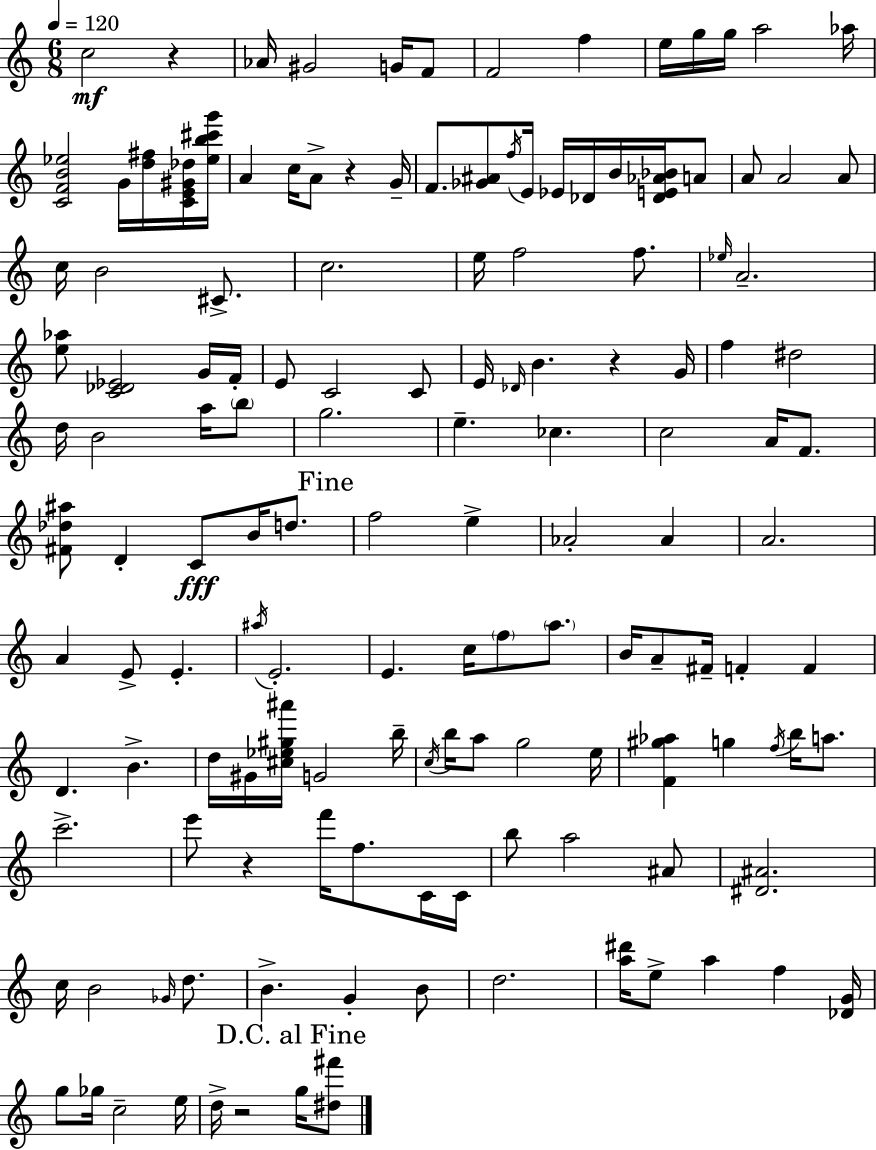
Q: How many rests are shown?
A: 5